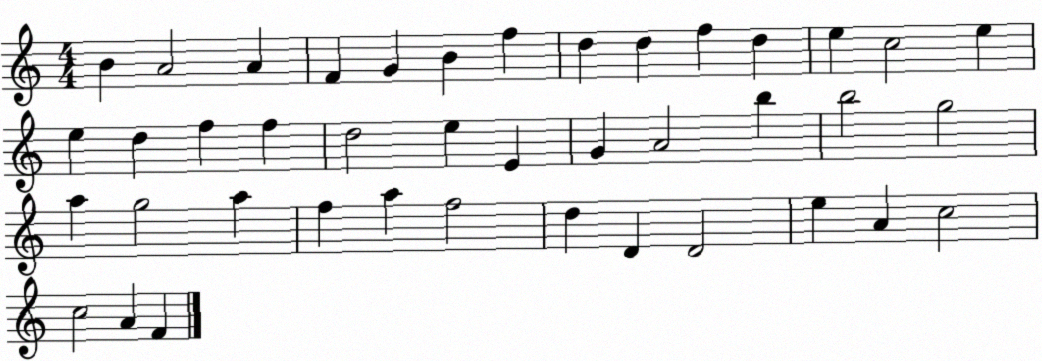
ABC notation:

X:1
T:
M:4/4
L:1/8
K:C
B2 A4 A2 | F2 G2 B2 f2 | d2 d2 f2 d2 | e2 c4 e2 |
e2 d2 f2 f2 | d4 e2 E2 | G2 A4 b2 | b4 g4 |
a2 g4 a2 | f2 a2 f4 | d2 D2 D4 | e2 A2 c4 |
c4 A2 F2 |]